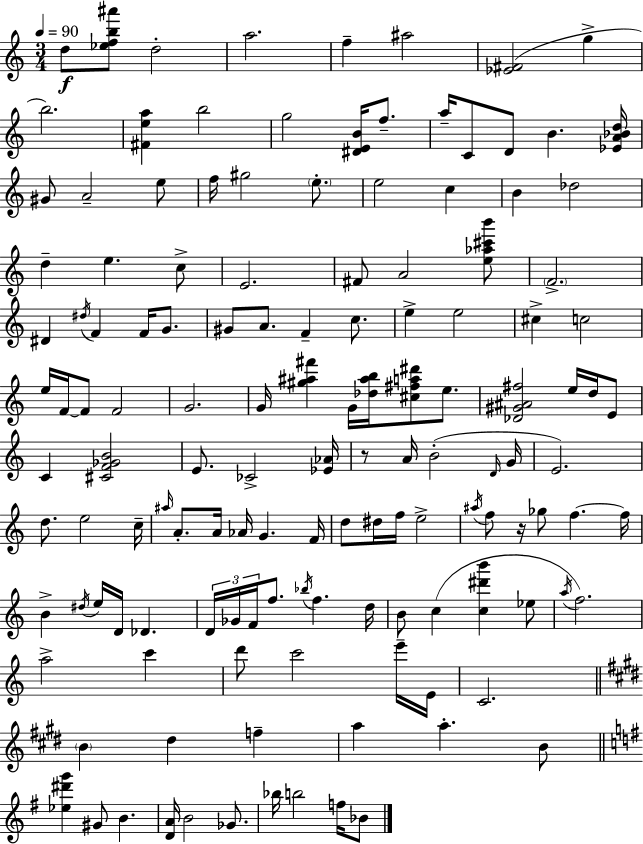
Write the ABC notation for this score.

X:1
T:
M:3/4
L:1/8
Q:1/4=90
K:C
!f!d [_efb^a'] .d4 | a6 | !tenuto!f2 ^a4 | ([_E^F]4 !accent!g2 |
b6) | [^Fea]2 b4 | g4 [^DEB]/2 !tenuto!f3/2 | !tenuto!a/2 C D B3 [_EA_Bd]/2 |
^G !tenuto!A4 e | f/2 ^g4 .e3/2 | e4 c2 | B2 _d4 |
!tenuto!d2 e3 !accent!c | E6 | ^F A4 [e_a^c'b'] | !accent!F6 |
^D2 {/^d/2} F2 F/2 G3/2 | ^G A3/2 !tenuto!F2 c3/2 | !accent!e2 e4 | !accent!^c2 =c4 |
e/2 F/2- F F4 | G6 | G/2 [^g^a^f']2 =G/2 [_d^ab]/2 [^c^f=a^d'] e3/2 | [_D^G^A^f]4 e/2 =d/2 E |
C2 [^CF_GB]4 | E3/2 !accent!_C4 [_E_A]/2 | z A/2 (.B4 {D/2} G/2 | E6) |
d3/2 e4 !tenuto!c/2 | {^a/2} .=A3/2 =A/2 _A/2 G3 F/2 | d ^d/2 f/2 !accent!e4 | {/^a/2} f z/2 _g f3- f/2 |
!accent!B2 {/^d/2} e/2 =D/2 _D3 | (3D/2 _G/2 F/2 f3/2 {/_b/2} f3 d/2 | B (c2 [c^d'b']2 _e | {/a/2} f6) |
!accent!a4 c'2 | d' c'4 !tenuto!e'/2 E/2 | C6 ||
K:E
B2 d2 !tenuto!=f2 | a2 .a3 B ||
K:G
[_e^d'g']2 ^G B3 | [DA]/2 B4 _G3/2 | _b/2 =b4 =f/2 _B |]